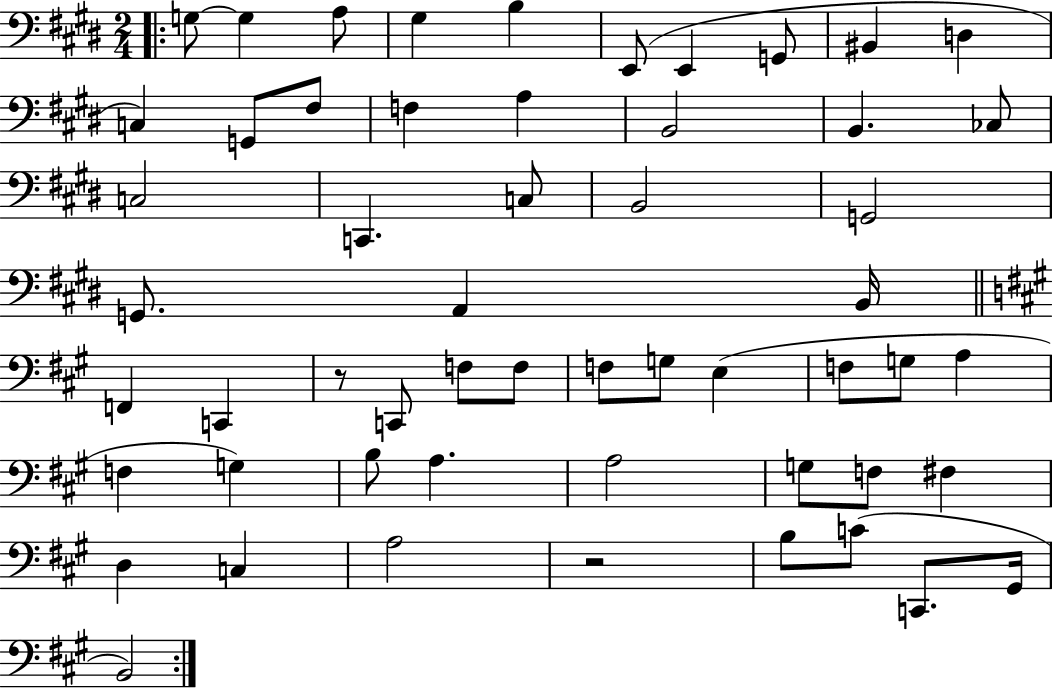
X:1
T:
M:2/4
L:1/8
K:E clef=bass
|: =G,- =G,2 A, | G,2 B,2 | (E,, E,,2 =G,, | ^B,,2 =D,2 |
=C,2) =G,, F, | =F,2 A,2 | B,,4 | B,,3 _C, |
=C,4 | =C,,3 =C, | B,,4 | =G,,4 |
=G,,3/2 A,,2 B,,/2 ||
K:A clef=bass
=F,,2 =C,,2 | z =C,, =F, =F, | =F, =G, (E,2 | =F, =G, A,2 |
=F,2 =G,2) | B, A,3 | A,4 | =G, =F, ^F,2 |
D,2 =C,2 | A,4 | z4 | B, (=C =C,,3/2 G,,/2 |
B,,4) :|